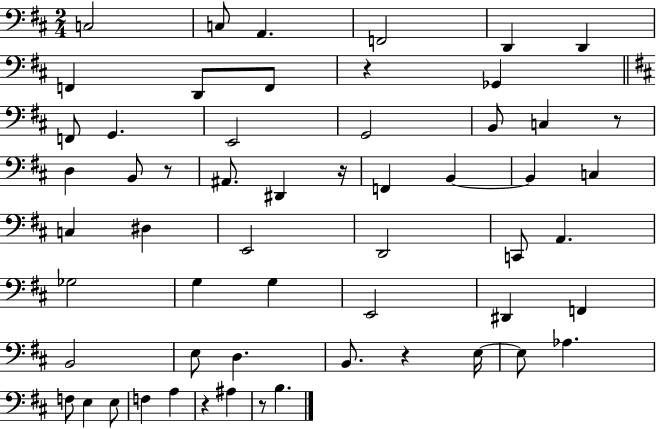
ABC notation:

X:1
T:
M:2/4
L:1/8
K:D clef=bass
=C,4 | =C, A,,3 | =F,,4 | D,,2 D,,2 |
=F,,2 D,, =F,, | z2 _G,,2 ||
K:Bm clef=bass
=F,, G,,3 | E,,4 | G,,4 | B,, =C,2 z |
D,2 B,, z | ^A,,3/2 ^D,,2 z/2 | =F,,2 B,,2- | B,,2 =C,2 |
=C,2 ^D,2 | E,,4 | D,,4 | =C,, A,,3 |
_G,4 | G,2 G,2 | E,,4 | ^D,,2 =F,,2 |
B,,4 | E, D,3 | B,,3/2 z2 E,/2- | E, _A,3 |
=F, E,2 E, | =F,2 A,2 | z2 ^A,2 | z B,3 |]